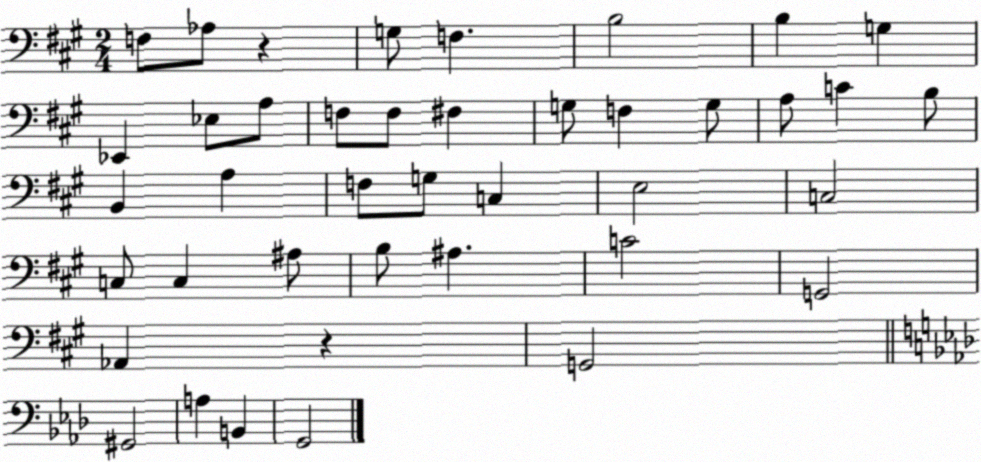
X:1
T:
M:2/4
L:1/8
K:A clef=bass
=F, _A, z2 | =G, =F,3 | B,4 | B,2 =G,2 |
_E,,2 _E, A, | =F, =F, ^F,2 | =G, =F,2 =G, | A, =C2 B, |
B,,2 A,2 | =F, =G, =C,2 | E,4 | =C,4 |
=C, =C,2 ^A, | B, ^A,3 | =C4 | =G,,4 |
_A,,2 z2 | =G,,4 ||
K:Fm clef=bass
^G,,4 | =A,2 =B,,2 | G,,4 |]